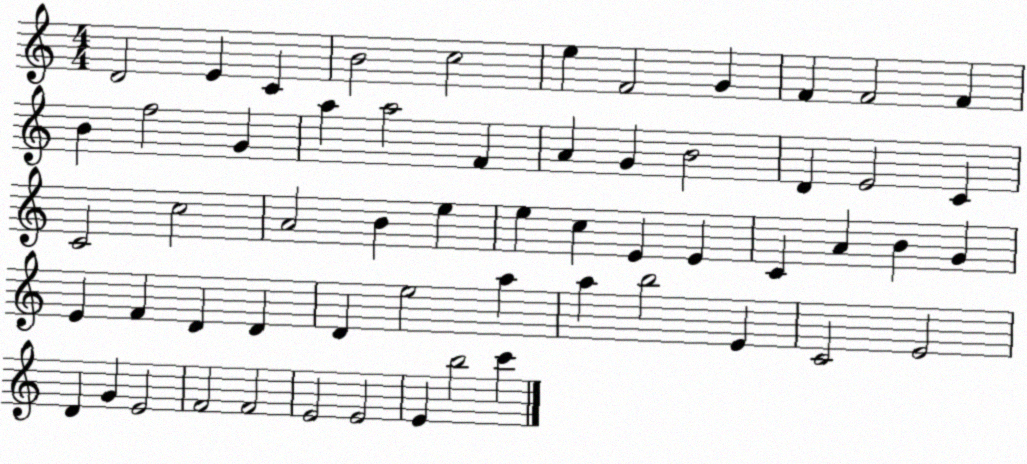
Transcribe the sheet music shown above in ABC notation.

X:1
T:
M:4/4
L:1/8
K:C
D4 E2 C2 | B4 c4 | e2 F4 G2 | F2 F4 F2 |
B2 f4 G2 | a2 a4 F2 | A2 G2 B4 | D2 E4 C2 |
C4 c4 | A4 B2 e2 | e2 c2 E2 E2 | C2 A2 B2 G2 |
E2 F2 D2 D2 | D2 e4 a2 | a2 b4 E2 | C4 E4 |
D2 G2 E4 | F4 F4 | E4 E4 | E2 b4 c'2 |]